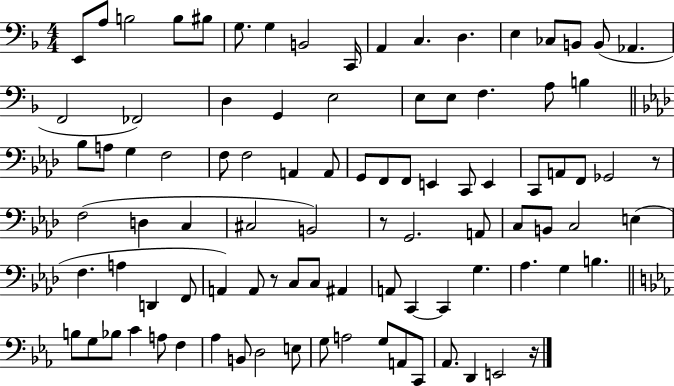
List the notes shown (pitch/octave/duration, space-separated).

E2/e A3/e B3/h B3/e B#3/e G3/e. G3/q B2/h C2/s A2/q C3/q. D3/q. E3/q Cb3/e B2/e B2/e Ab2/q. F2/h Fb2/h D3/q G2/q E3/h E3/e E3/e F3/q. A3/e B3/q Bb3/e A3/e G3/q F3/h F3/e F3/h A2/q A2/e G2/e F2/e F2/e E2/q C2/e E2/q C2/e A2/e F2/e Gb2/h R/e F3/h D3/q C3/q C#3/h B2/h R/e G2/h. A2/e C3/e B2/e C3/h E3/q F3/q. A3/q D2/q F2/e A2/q A2/e R/e C3/e C3/e A#2/q A2/e C2/q C2/q G3/q. Ab3/q. G3/q B3/q. B3/e G3/e Bb3/e C4/q A3/e F3/q Ab3/q B2/e D3/h E3/e G3/e A3/h G3/e A2/e C2/e Ab2/e. D2/q E2/h R/s